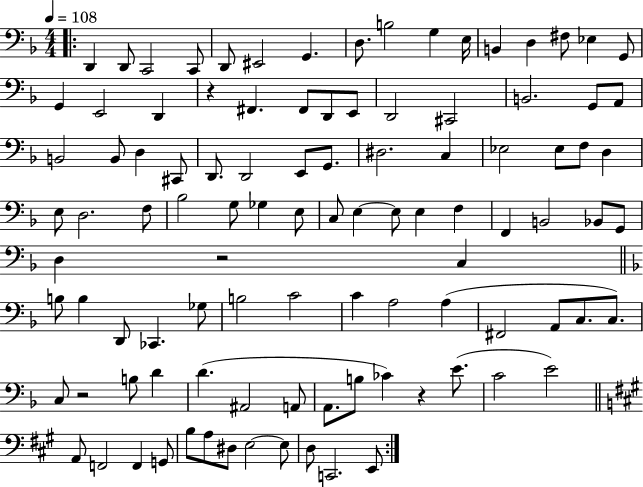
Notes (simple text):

D2/q D2/e C2/h C2/e D2/e E#2/h G2/q. D3/e. B3/h G3/q E3/s B2/q D3/q F#3/e Eb3/q G2/e G2/q E2/h D2/q R/q F#2/q. F#2/e D2/e E2/e D2/h C#2/h B2/h. G2/e A2/e B2/h B2/e D3/q C#2/e D2/e. D2/h E2/e G2/e. D#3/h. C3/q Eb3/h Eb3/e F3/e D3/q E3/e D3/h. F3/e Bb3/h G3/e Gb3/q E3/e C3/e E3/q E3/e E3/q F3/q F2/q B2/h Bb2/e G2/e D3/q R/h C3/q B3/e B3/q D2/e Cb2/q. Gb3/e B3/h C4/h C4/q A3/h A3/q F#2/h A2/e C3/e. C3/e. C3/e R/h B3/e D4/q D4/q. A#2/h A2/e A2/e. B3/e Cb4/q R/q E4/e. C4/h E4/h A2/e F2/h F2/q G2/e B3/e A3/e D#3/e E3/h E3/e D3/e C2/h. E2/e